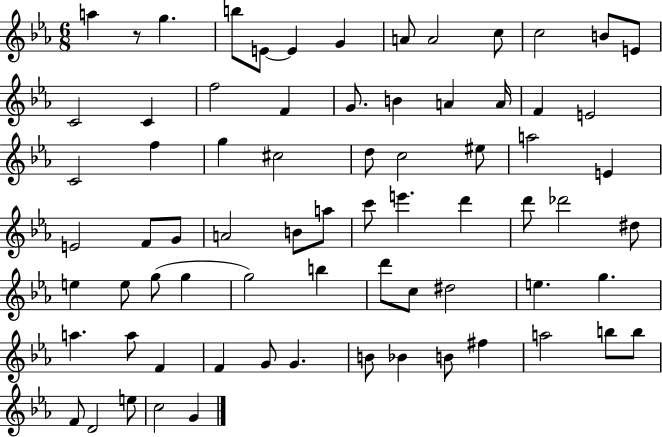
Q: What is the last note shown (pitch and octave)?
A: G4